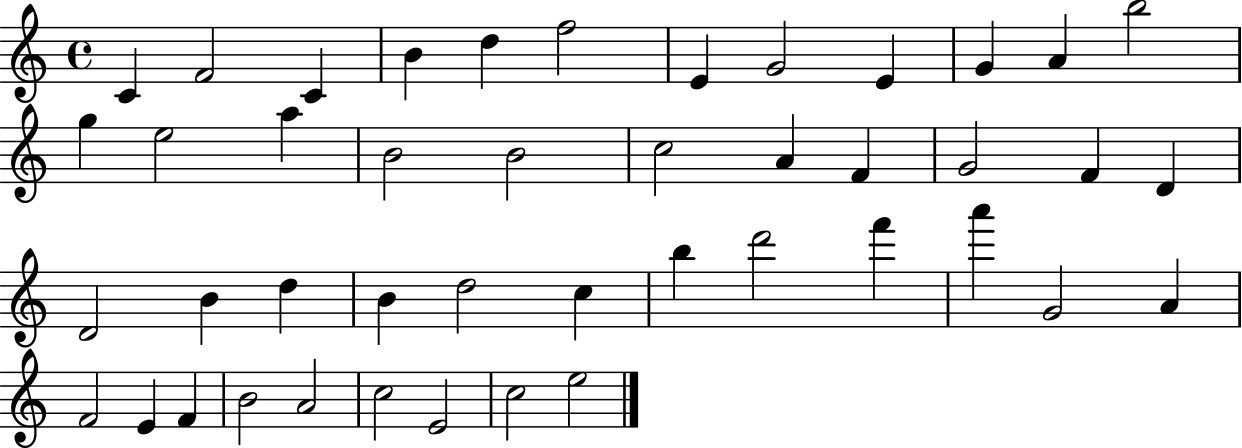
C4/q F4/h C4/q B4/q D5/q F5/h E4/q G4/h E4/q G4/q A4/q B5/h G5/q E5/h A5/q B4/h B4/h C5/h A4/q F4/q G4/h F4/q D4/q D4/h B4/q D5/q B4/q D5/h C5/q B5/q D6/h F6/q A6/q G4/h A4/q F4/h E4/q F4/q B4/h A4/h C5/h E4/h C5/h E5/h